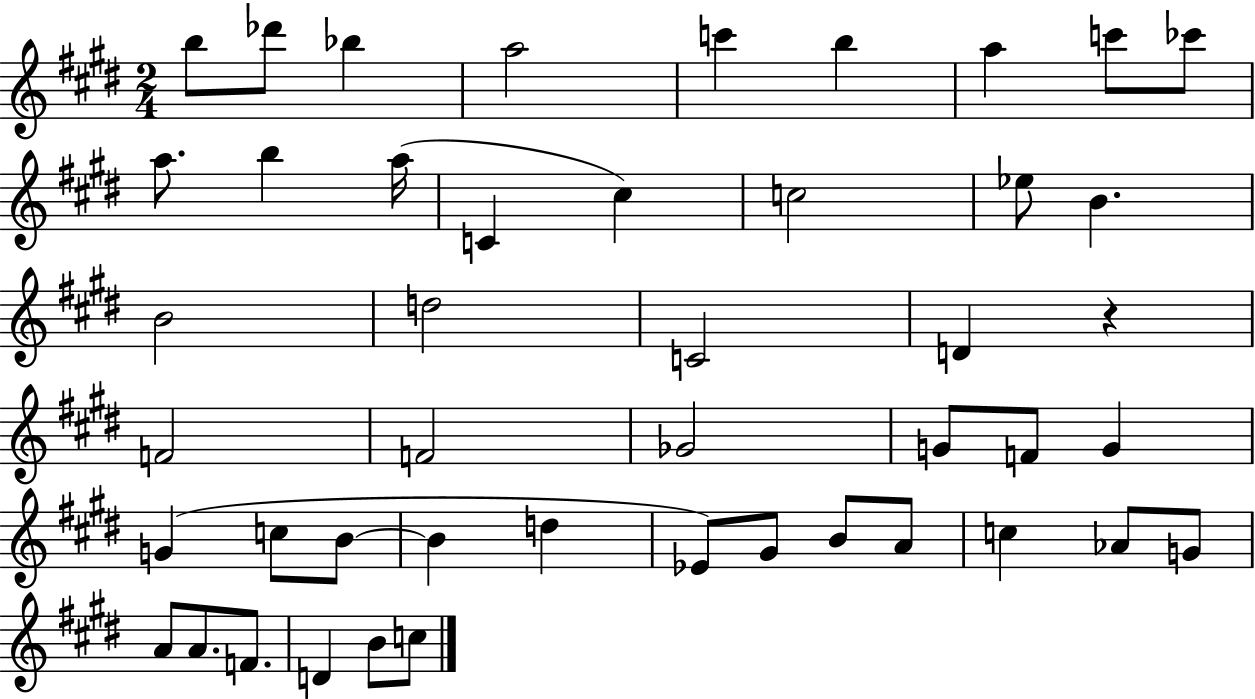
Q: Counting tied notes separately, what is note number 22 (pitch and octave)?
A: F4